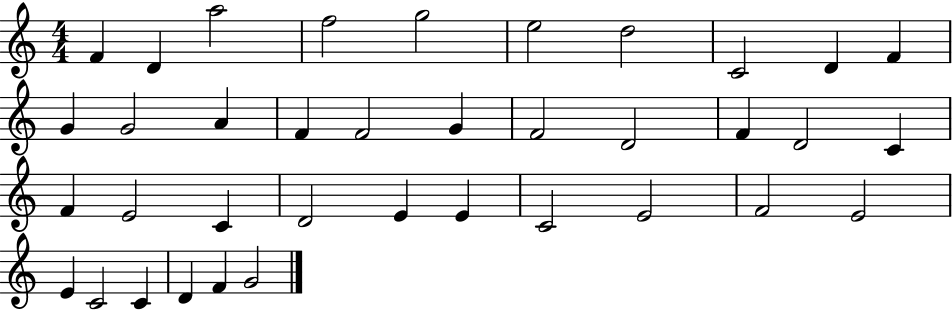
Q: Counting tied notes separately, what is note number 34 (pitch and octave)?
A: C4